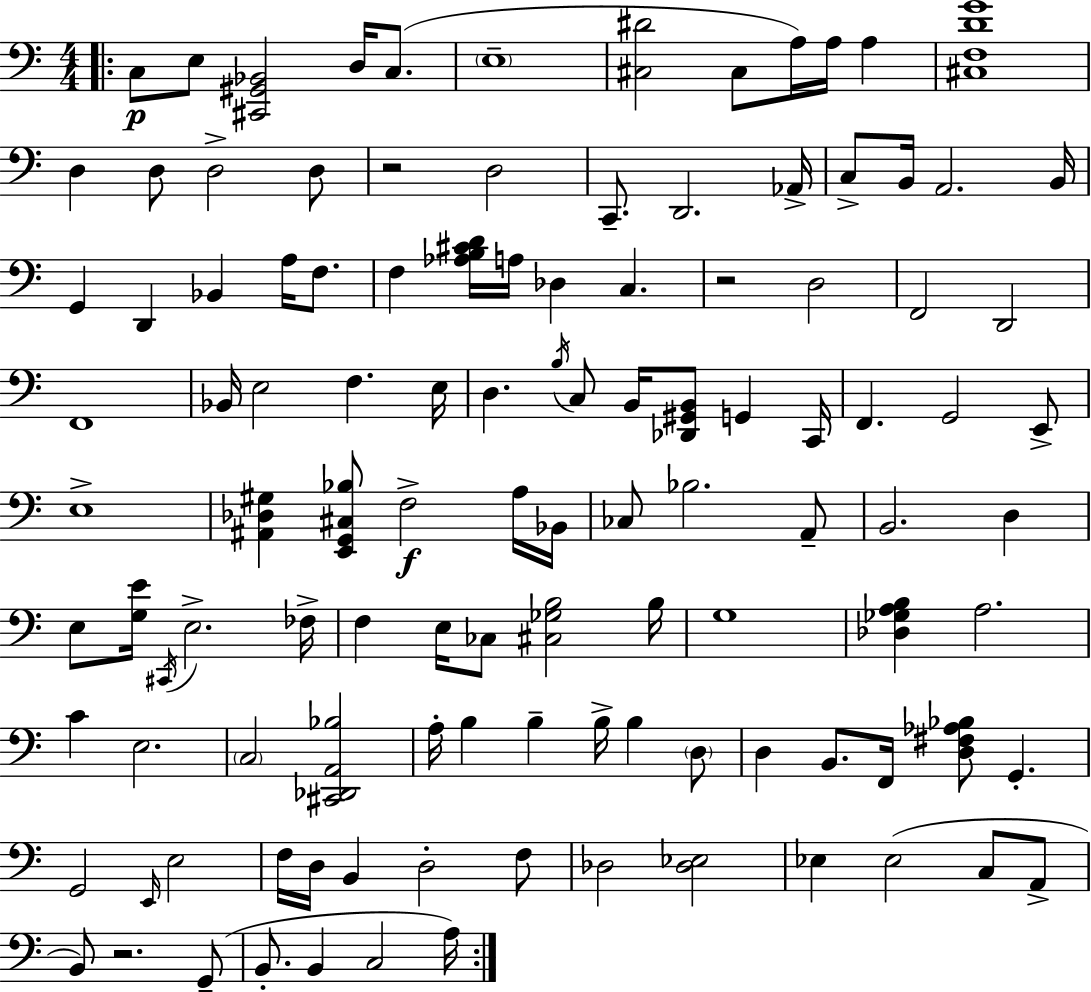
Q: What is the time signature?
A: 4/4